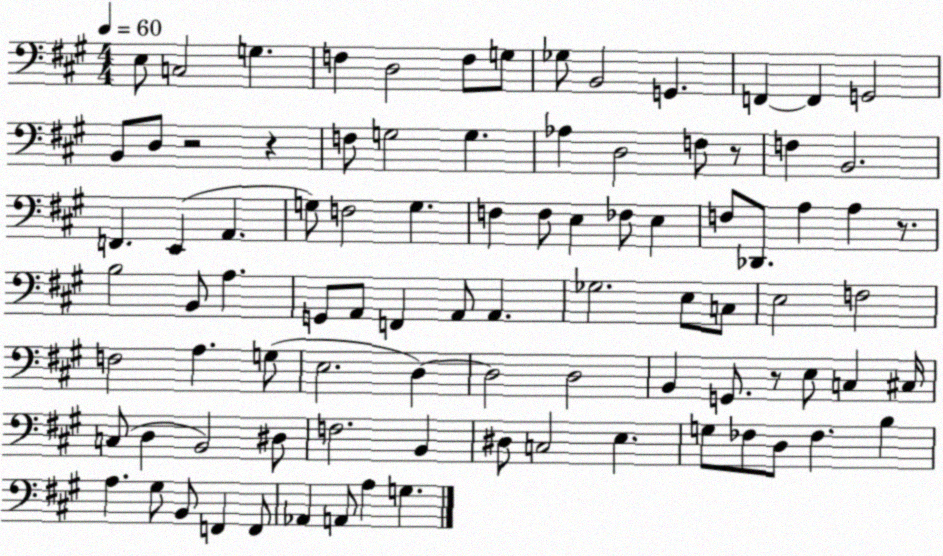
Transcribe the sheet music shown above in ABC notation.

X:1
T:
M:4/4
L:1/8
Q:1/4=60
K:A clef=bass
E, =C,4 =G,3 | =F,2 D,4 =F, =G, | _G, B,,4 =G,,3 | =F,,2- =F,,2 =G,,4 |
B,, D, z4 z2 | =F, =G,4 =G,3 | _A,2 D,4 =F, z | =F,2 B,,6 |
=F,,3 (E,,2 A,,3 | =G,) =F,4 =G,3 | =F,2 =F, E,2 _F, E,2 | =F, _D,,3/2 A,2 A,2 z3/2 |
B,4 B,, A,3 | =G,, A,, =F,,2 A,, A,,3 | _G,6 E, =C, | E,4 =F,4 |
=F,4 A,3 (=G, | E,6 D,2-) | D,4 D,4 | B,,2 =G,,3/2 z E, =C,2 ^C,/2 |
(=C, D,2 B,,4) ^D, | =F,6 B,,2 | ^D, =C,4 E,3 | =G, _F, D, _F,3 B,2 |
A,3 G, B,, =F,,2 =F,, | _A,,2 =A,, =A,2 =G,3 |]